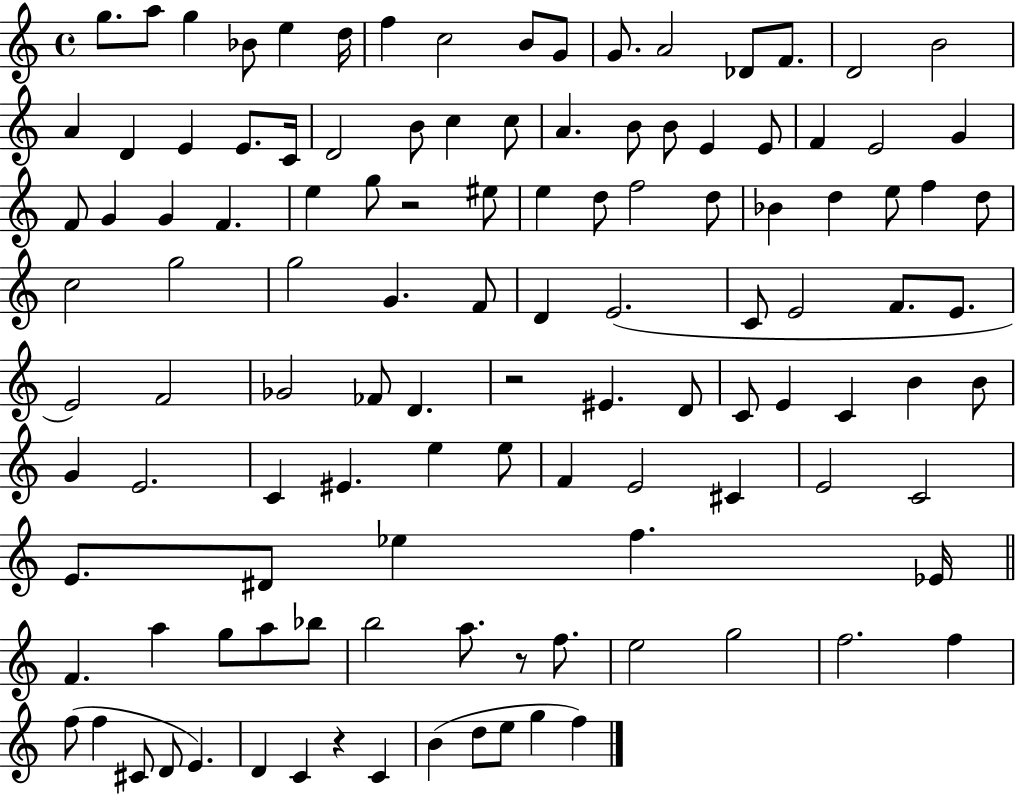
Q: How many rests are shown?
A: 4